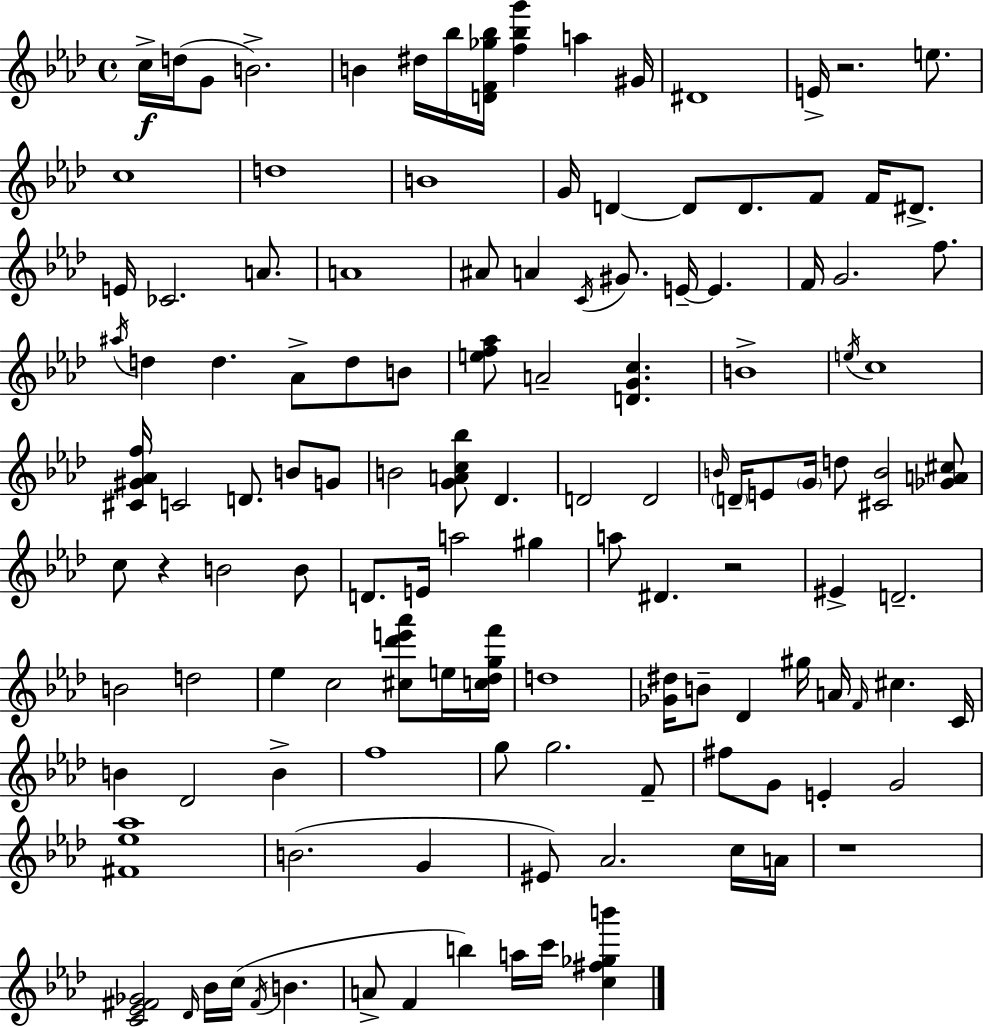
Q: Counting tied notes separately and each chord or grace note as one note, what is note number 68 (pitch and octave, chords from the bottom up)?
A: B4